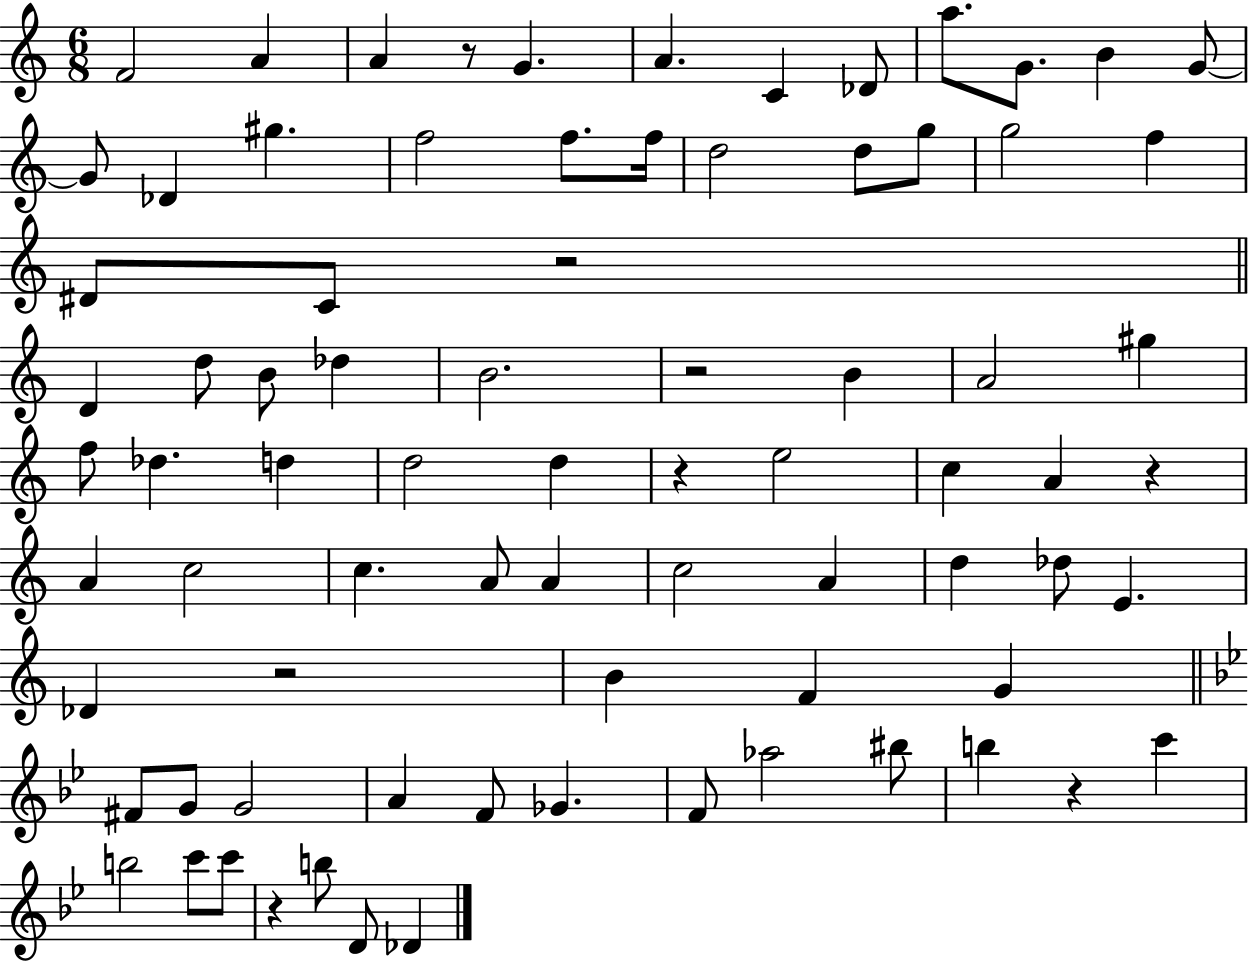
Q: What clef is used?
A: treble